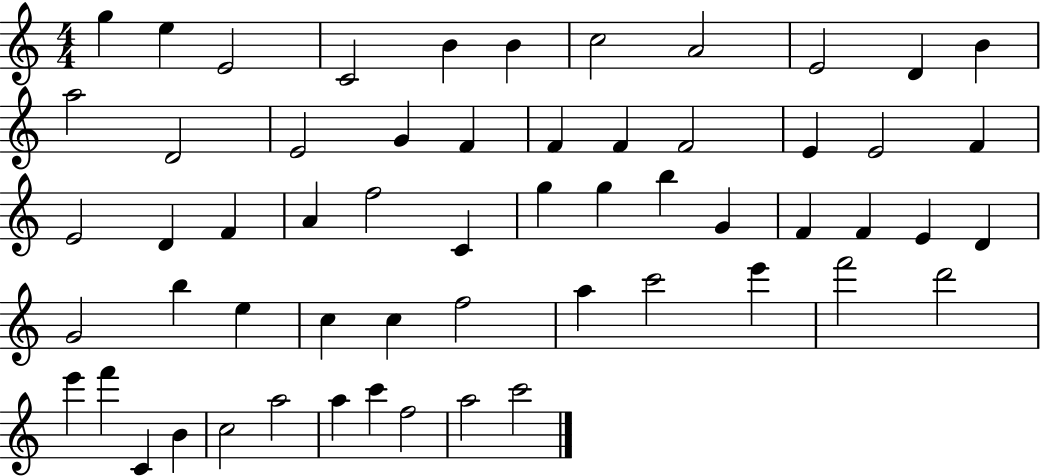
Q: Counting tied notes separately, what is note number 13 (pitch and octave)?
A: D4